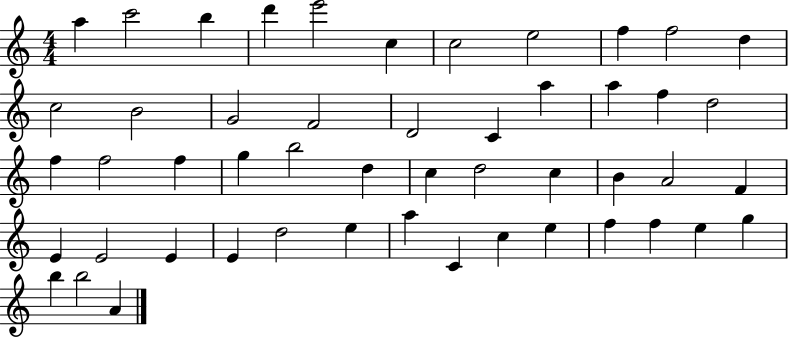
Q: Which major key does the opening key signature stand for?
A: C major